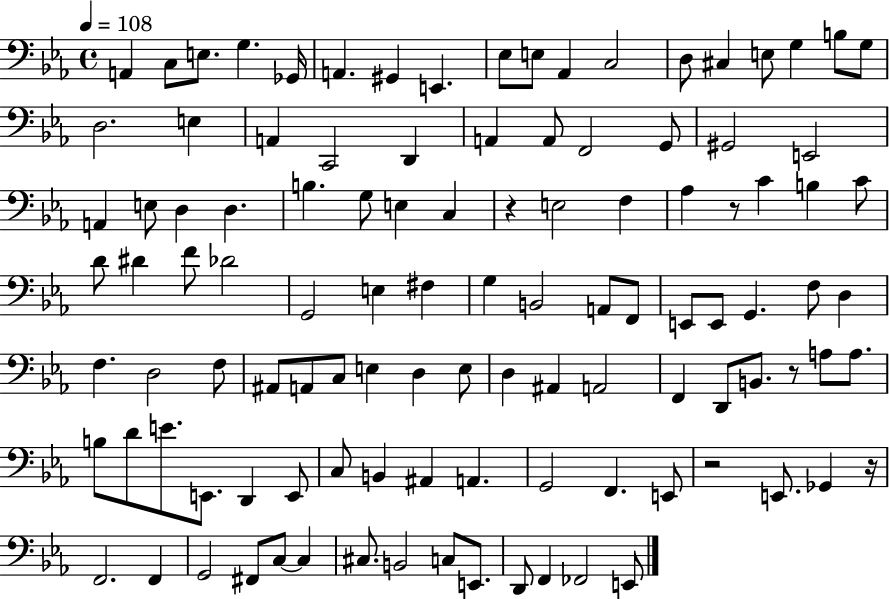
A2/q C3/e E3/e. G3/q. Gb2/s A2/q. G#2/q E2/q. Eb3/e E3/e Ab2/q C3/h D3/e C#3/q E3/e G3/q B3/e G3/e D3/h. E3/q A2/q C2/h D2/q A2/q A2/e F2/h G2/e G#2/h E2/h A2/q E3/e D3/q D3/q. B3/q. G3/e E3/q C3/q R/q E3/h F3/q Ab3/q R/e C4/q B3/q C4/e D4/e D#4/q F4/e Db4/h G2/h E3/q F#3/q G3/q B2/h A2/e F2/e E2/e E2/e G2/q. F3/e D3/q F3/q. D3/h F3/e A#2/e A2/e C3/e E3/q D3/q E3/e D3/q A#2/q A2/h F2/q D2/e B2/e. R/e A3/e A3/e. B3/e D4/e E4/e. E2/e. D2/q E2/e C3/e B2/q A#2/q A2/q. G2/h F2/q. E2/e R/h E2/e. Gb2/q R/s F2/h. F2/q G2/h F#2/e C3/e C3/q C#3/e. B2/h C3/e E2/e. D2/e F2/q Fb2/h E2/e